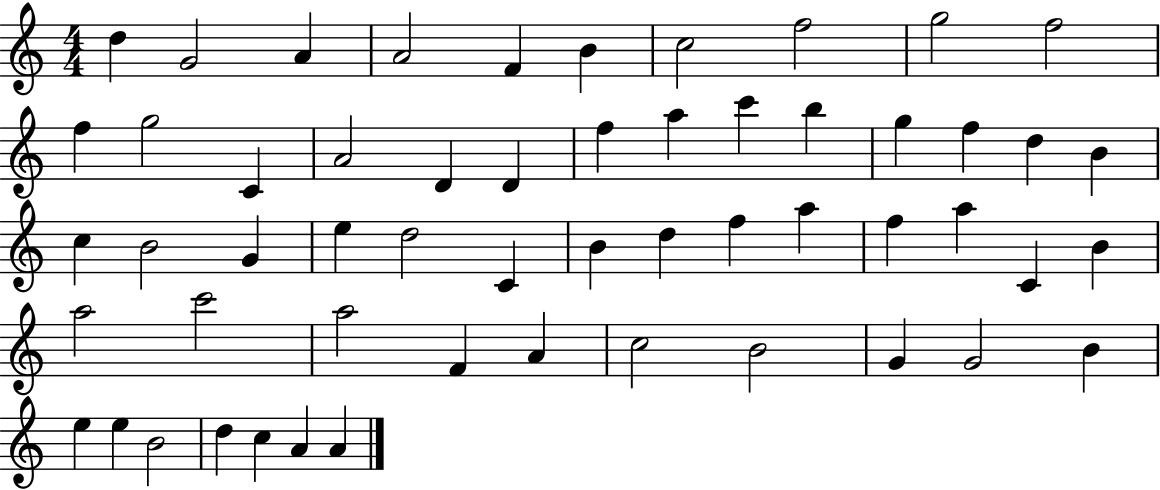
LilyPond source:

{
  \clef treble
  \numericTimeSignature
  \time 4/4
  \key c \major
  d''4 g'2 a'4 | a'2 f'4 b'4 | c''2 f''2 | g''2 f''2 | \break f''4 g''2 c'4 | a'2 d'4 d'4 | f''4 a''4 c'''4 b''4 | g''4 f''4 d''4 b'4 | \break c''4 b'2 g'4 | e''4 d''2 c'4 | b'4 d''4 f''4 a''4 | f''4 a''4 c'4 b'4 | \break a''2 c'''2 | a''2 f'4 a'4 | c''2 b'2 | g'4 g'2 b'4 | \break e''4 e''4 b'2 | d''4 c''4 a'4 a'4 | \bar "|."
}